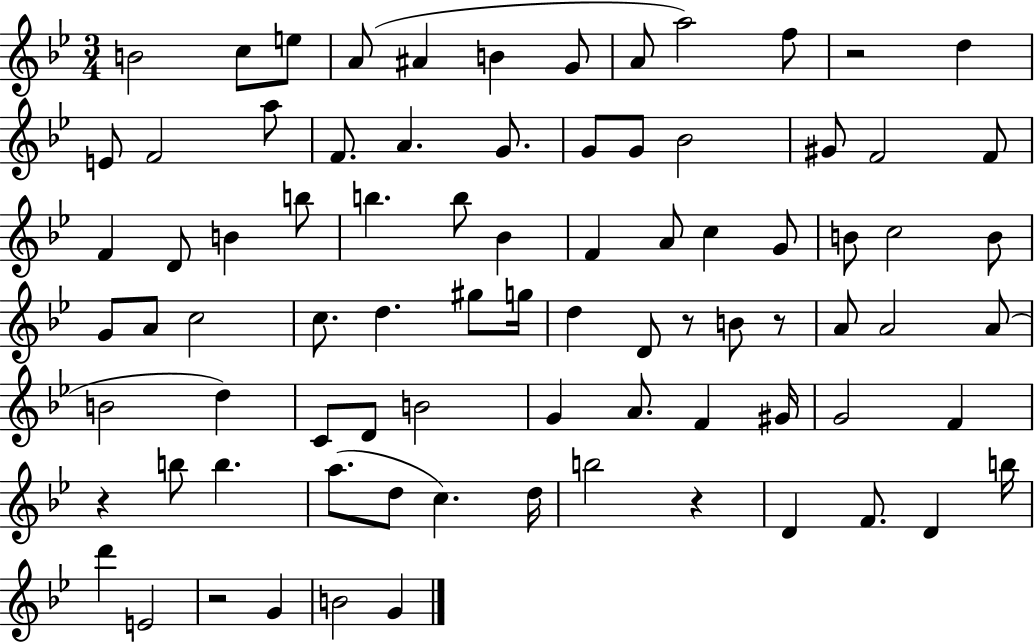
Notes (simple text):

B4/h C5/e E5/e A4/e A#4/q B4/q G4/e A4/e A5/h F5/e R/h D5/q E4/e F4/h A5/e F4/e. A4/q. G4/e. G4/e G4/e Bb4/h G#4/e F4/h F4/e F4/q D4/e B4/q B5/e B5/q. B5/e Bb4/q F4/q A4/e C5/q G4/e B4/e C5/h B4/e G4/e A4/e C5/h C5/e. D5/q. G#5/e G5/s D5/q D4/e R/e B4/e R/e A4/e A4/h A4/e B4/h D5/q C4/e D4/e B4/h G4/q A4/e. F4/q G#4/s G4/h F4/q R/q B5/e B5/q. A5/e. D5/e C5/q. D5/s B5/h R/q D4/q F4/e. D4/q B5/s D6/q E4/h R/h G4/q B4/h G4/q